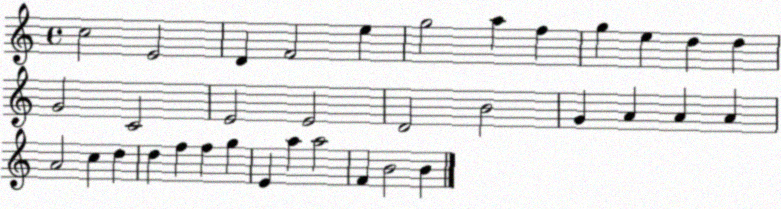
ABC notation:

X:1
T:
M:C
L:1/8
K:C
c4 E4 | D2 F4 e2 | g4 a2 f2 | g2 e2 d2 d2 |
G4 C4 | E4 E4 | D4 B4 | G2 A2 A2 A2 |
A4 c2 d2 | d2 f2 f2 g2 | E2 a2 a4 | F2 B4 B2 |]